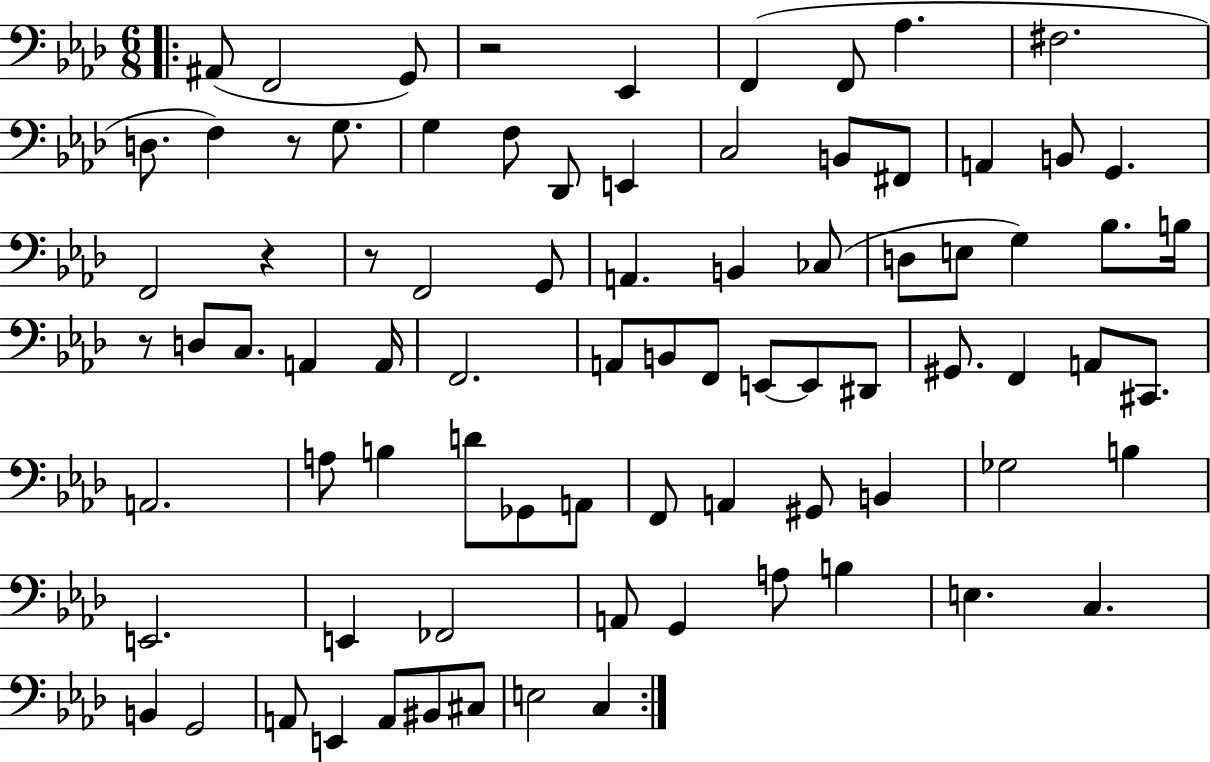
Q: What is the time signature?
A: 6/8